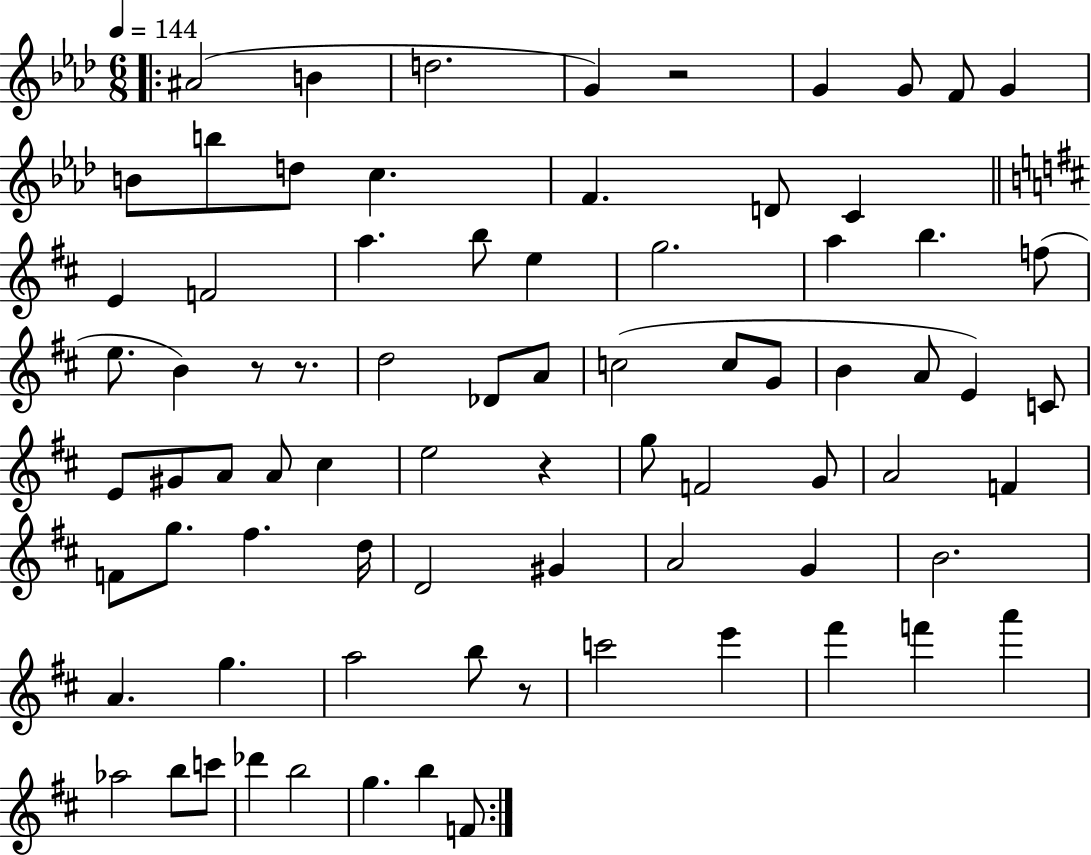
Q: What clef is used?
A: treble